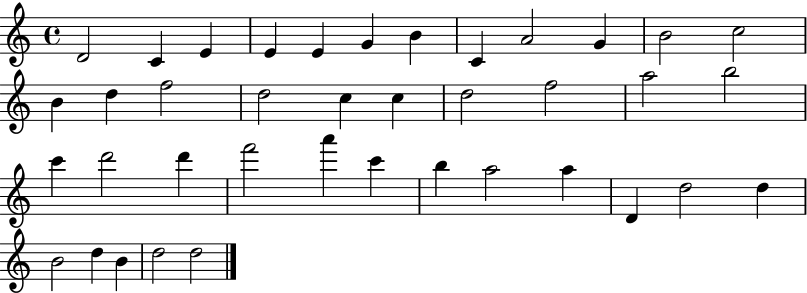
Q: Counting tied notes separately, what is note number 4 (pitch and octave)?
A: E4